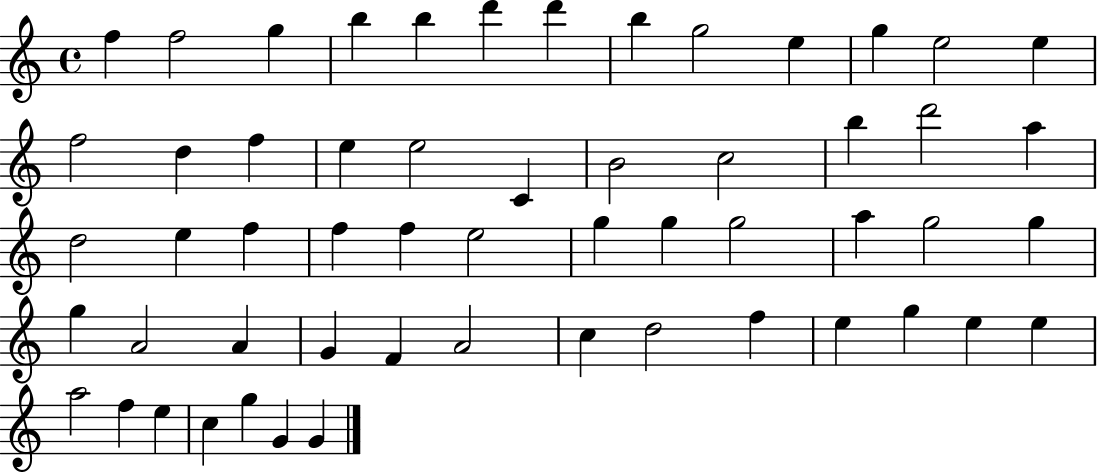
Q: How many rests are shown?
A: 0